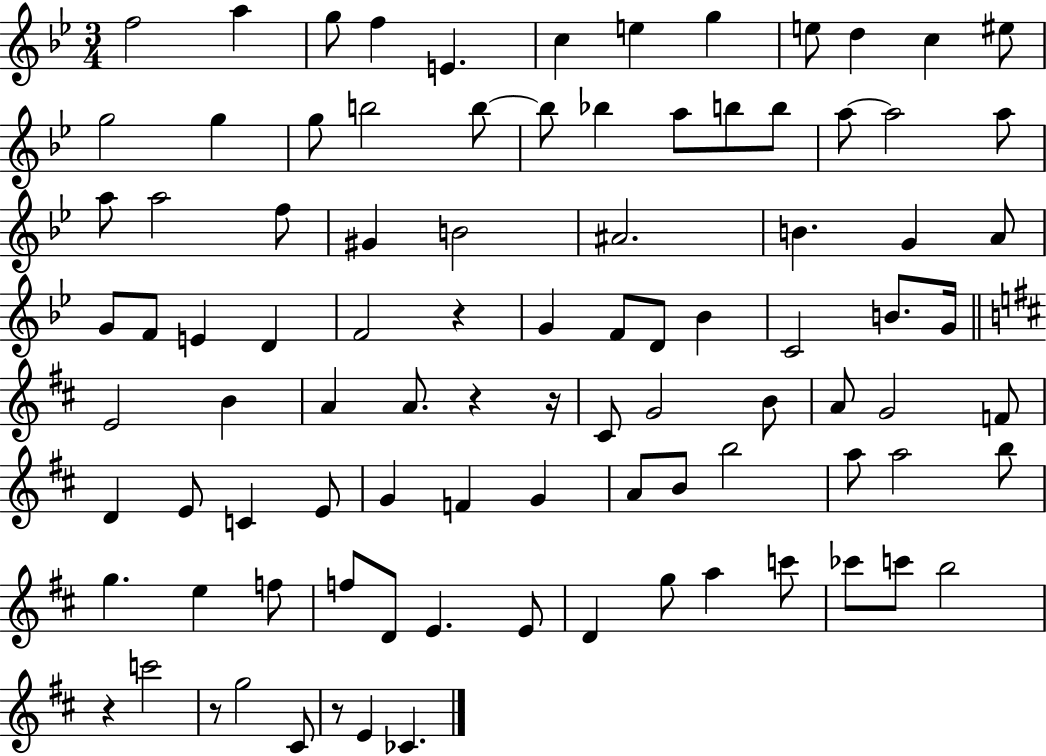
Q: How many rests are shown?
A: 6